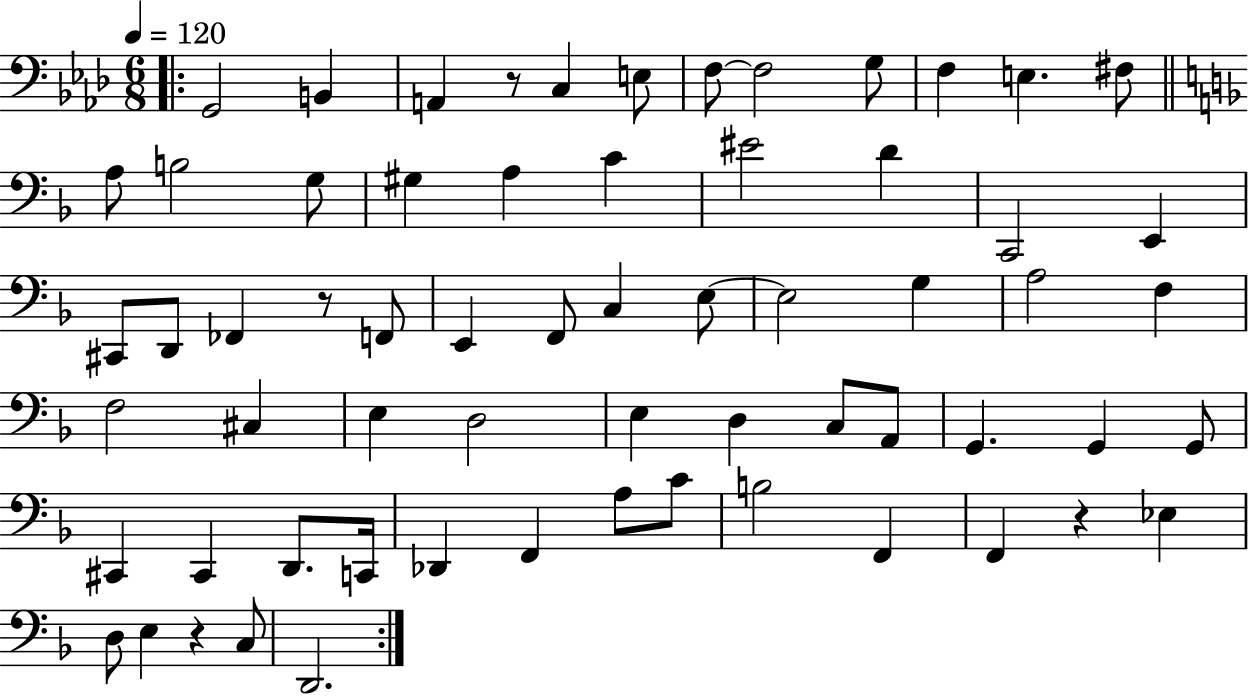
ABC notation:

X:1
T:
M:6/8
L:1/8
Q:1/4=120
K:Ab clef=bass
|: G,,4 =B,,2 | =A,,2 z C,2 =E, | F,- F,4 G, | F,2 =E,3 ^F, ||
K:Dm clef=bass
A, =B,4 G, | ^G,2 A,2 C2 | ^E4 D2 | C,,4 E,,2 |
^C,, D,, _F,,2 z =F,, | E,,2 F,, C,2 E,- | E,4 G,2 | A,4 F,2 |
F,4 ^C,2 | E,2 D,4 | E,2 D,2 C, A,, | G,,3 G,,2 G,, |
^C,,2 ^C,,2 D,,3/2 =C,,/2 | _D,,2 F,,2 A, C | =B,4 F,,2 | F,,2 z2 _E,2 |
D, E,2 z2 C, | D,,6 :|